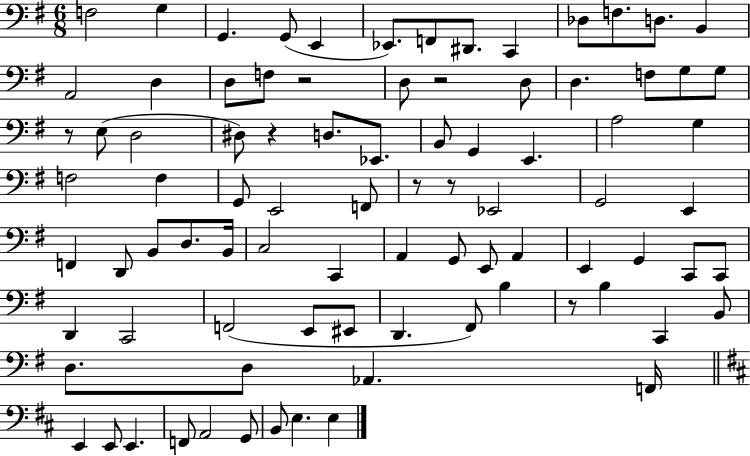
{
  \clef bass
  \numericTimeSignature
  \time 6/8
  \key g \major
  f2 g4 | g,4. g,8( e,4 | ees,8.) f,8 dis,8. c,4 | des8 f8. d8. b,4 | \break a,2 d4 | d8 f8 r2 | d8 r2 d8 | d4. f8 g8 g8 | \break r8 e8( d2 | dis8) r4 d8. ees,8. | b,8 g,4 e,4. | a2 g4 | \break f2 f4 | g,8 e,2 f,8 | r8 r8 ees,2 | g,2 e,4 | \break f,4 d,8 b,8 d8. b,16 | c2 c,4 | a,4 g,8 e,8 a,4 | e,4 g,4 c,8 c,8 | \break d,4 c,2 | f,2( e,8 eis,8 | d,4. fis,8) b4 | r8 b4 c,4 b,8 | \break d8. d8 aes,4. f,16 | \bar "||" \break \key d \major e,4 e,8 e,4. | f,8 a,2 g,8 | b,8 e4. e4 | \bar "|."
}